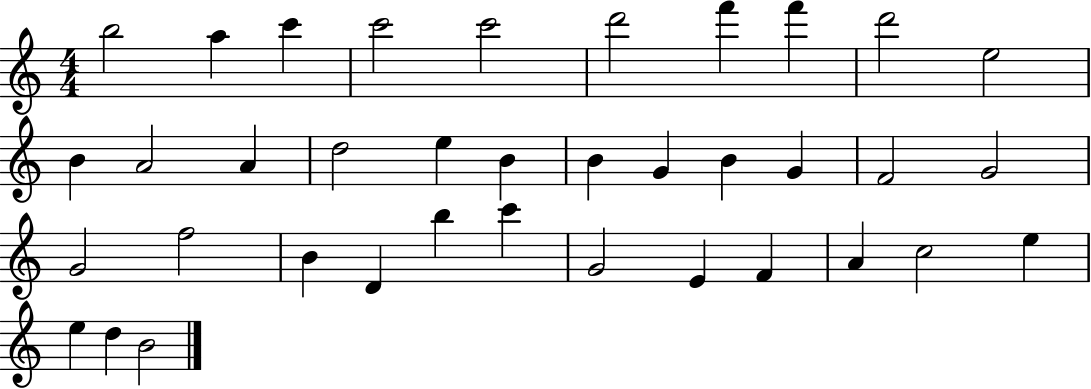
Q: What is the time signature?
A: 4/4